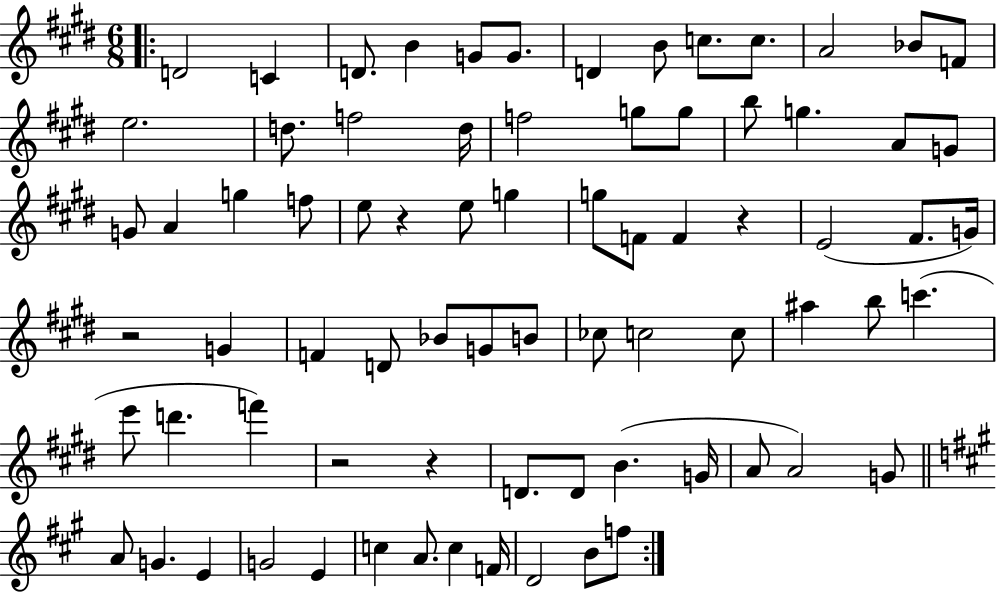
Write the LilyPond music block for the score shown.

{
  \clef treble
  \numericTimeSignature
  \time 6/8
  \key e \major
  \repeat volta 2 { \bar ".|:" d'2 c'4 | d'8. b'4 g'8 g'8. | d'4 b'8 c''8. c''8. | a'2 bes'8 f'8 | \break e''2. | d''8. f''2 d''16 | f''2 g''8 g''8 | b''8 g''4. a'8 g'8 | \break g'8 a'4 g''4 f''8 | e''8 r4 e''8 g''4 | g''8 f'8 f'4 r4 | e'2( fis'8. g'16) | \break r2 g'4 | f'4 d'8 bes'8 g'8 b'8 | ces''8 c''2 c''8 | ais''4 b''8 c'''4.( | \break e'''8 d'''4. f'''4) | r2 r4 | d'8. d'8 b'4.( g'16 | a'8 a'2) g'8 | \break \bar "||" \break \key a \major a'8 g'4. e'4 | g'2 e'4 | c''4 a'8. c''4 f'16 | d'2 b'8 f''8 | \break }
}